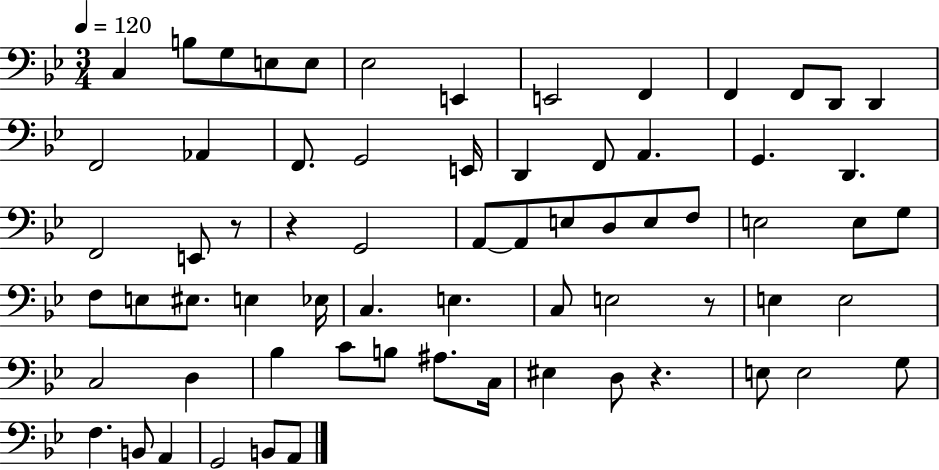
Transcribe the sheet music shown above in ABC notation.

X:1
T:
M:3/4
L:1/8
Q:1/4=120
K:Bb clef=bass
C,2 =B, G, =E, =E, | E,4 =E,,2 | =E,,4 F,,2 | F,,2 F,, D,, D,,2 |
F,,4 _A,,2 | F,,3/2 G,,4 =E,,/2 | D,,2 F,, A,,3 | G,,3 D,,3 |
F,,4 =E,, z | z2 G,,4 | A,,- A,, =E, D, =E, F, | =E,4 =E, G, |
F, =E, ^E,3/2 =E,2 _E,/2 | C,3 =E,3 | C, =E,4 z | =E,2 =E,4 |
C,4 D,2 | B,2 C =B, ^A,3/2 C,/2 | ^E,2 D, z3 | =E, =E,4 G, |
F,3 =B,, A,,2 | G,,4 =B,, A,, |]